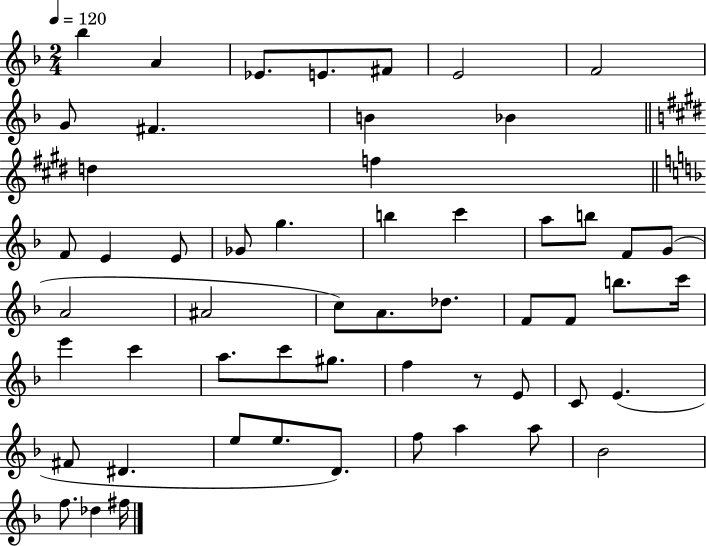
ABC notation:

X:1
T:
M:2/4
L:1/8
Q:1/4=120
K:F
b2 A2 | _E3/2 =E3/2 ^F | E4 | F4 |
G ^F3 | =B2 _B2 ||
K:E
=d2 =f2 ||
K:F
F E2 E | _G =g3 | =b2 c'2 | a =b F (G |
A4 | ^A4 | c) A3/2 _d3/2 | F F =b3/2 c'/2 |
e'2 c'2 | a3/2 c' ^g3/2 | f2 z E | C (E3 |
^F ^D3 | e e3/2 D3/2) | f a2 a | B4 |
f3/2 _d2 ^f/2 |]